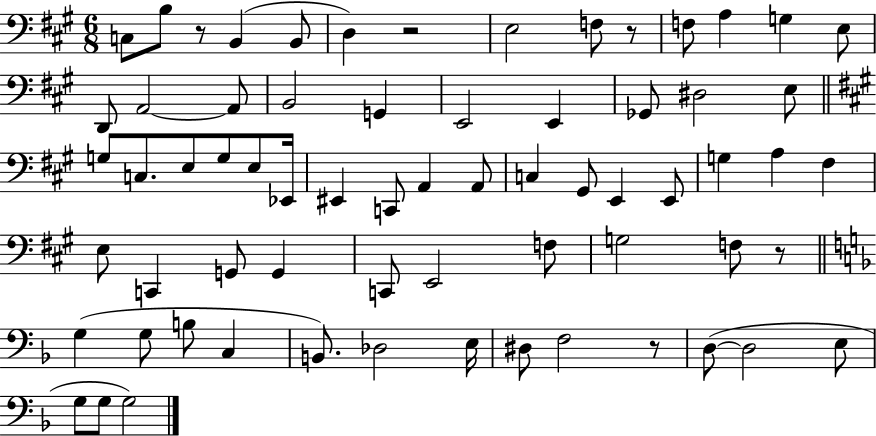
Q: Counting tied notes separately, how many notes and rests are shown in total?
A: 67